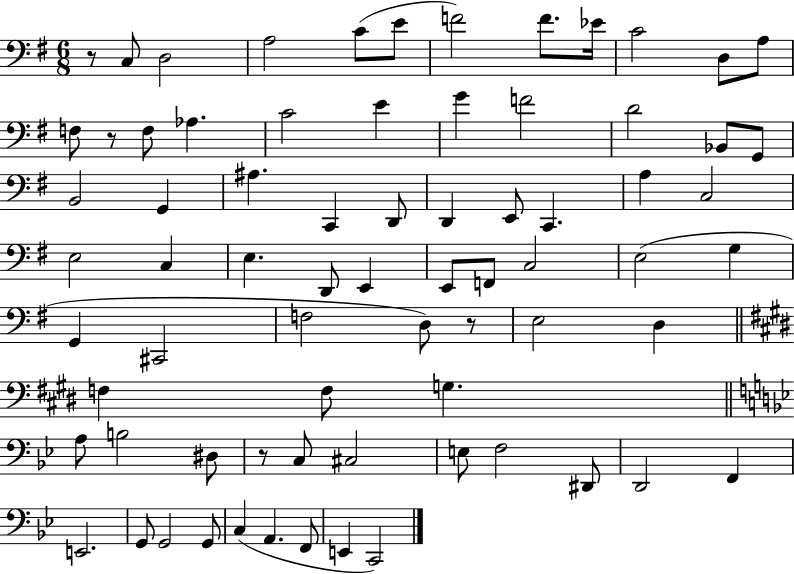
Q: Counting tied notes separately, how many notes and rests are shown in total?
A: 73